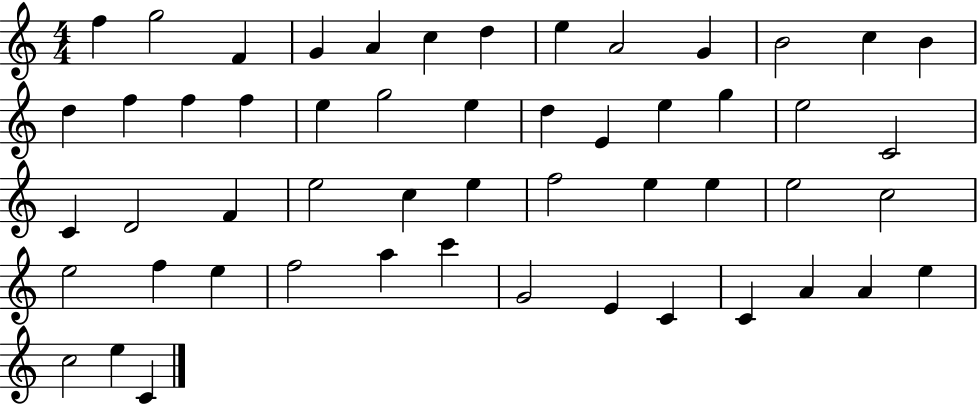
F5/q G5/h F4/q G4/q A4/q C5/q D5/q E5/q A4/h G4/q B4/h C5/q B4/q D5/q F5/q F5/q F5/q E5/q G5/h E5/q D5/q E4/q E5/q G5/q E5/h C4/h C4/q D4/h F4/q E5/h C5/q E5/q F5/h E5/q E5/q E5/h C5/h E5/h F5/q E5/q F5/h A5/q C6/q G4/h E4/q C4/q C4/q A4/q A4/q E5/q C5/h E5/q C4/q